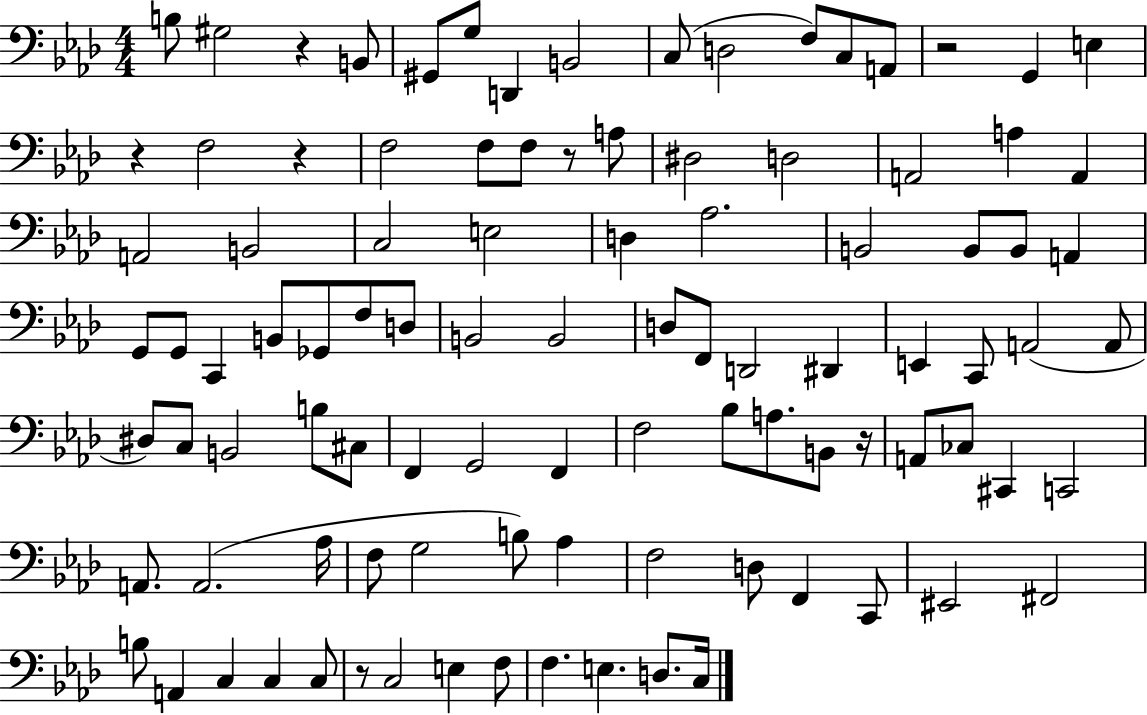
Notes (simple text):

B3/e G#3/h R/q B2/e G#2/e G3/e D2/q B2/h C3/e D3/h F3/e C3/e A2/e R/h G2/q E3/q R/q F3/h R/q F3/h F3/e F3/e R/e A3/e D#3/h D3/h A2/h A3/q A2/q A2/h B2/h C3/h E3/h D3/q Ab3/h. B2/h B2/e B2/e A2/q G2/e G2/e C2/q B2/e Gb2/e F3/e D3/e B2/h B2/h D3/e F2/e D2/h D#2/q E2/q C2/e A2/h A2/e D#3/e C3/e B2/h B3/e C#3/e F2/q G2/h F2/q F3/h Bb3/e A3/e. B2/e R/s A2/e Cb3/e C#2/q C2/h A2/e. A2/h. Ab3/s F3/e G3/h B3/e Ab3/q F3/h D3/e F2/q C2/e E#2/h F#2/h B3/e A2/q C3/q C3/q C3/e R/e C3/h E3/q F3/e F3/q. E3/q. D3/e. C3/s